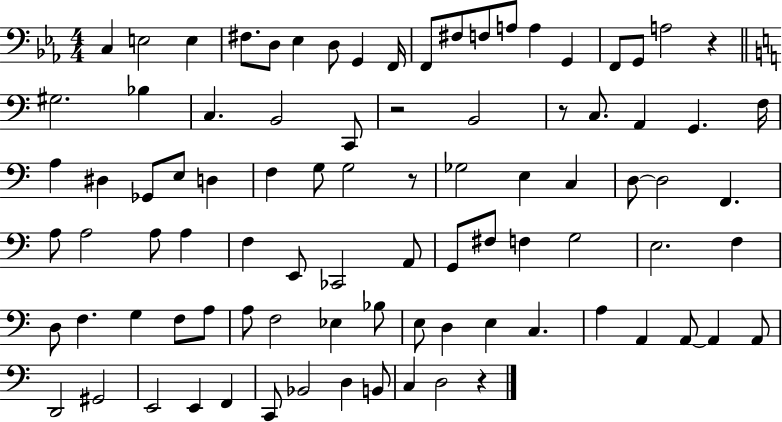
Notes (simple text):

C3/q E3/h E3/q F#3/e. D3/e Eb3/q D3/e G2/q F2/s F2/e F#3/e F3/e A3/e A3/q G2/q F2/e G2/e A3/h R/q G#3/h. Bb3/q C3/q. B2/h C2/e R/h B2/h R/e C3/e. A2/q G2/q. F3/s A3/q D#3/q Gb2/e E3/e D3/q F3/q G3/e G3/h R/e Gb3/h E3/q C3/q D3/e D3/h F2/q. A3/e A3/h A3/e A3/q F3/q E2/e Cb2/h A2/e G2/e F#3/e F3/q G3/h E3/h. F3/q D3/e F3/q. G3/q F3/e A3/e A3/e F3/h Eb3/q Bb3/e E3/e D3/q E3/q C3/q. A3/q A2/q A2/e A2/q A2/e D2/h G#2/h E2/h E2/q F2/q C2/e Bb2/h D3/q B2/e C3/q D3/h R/q